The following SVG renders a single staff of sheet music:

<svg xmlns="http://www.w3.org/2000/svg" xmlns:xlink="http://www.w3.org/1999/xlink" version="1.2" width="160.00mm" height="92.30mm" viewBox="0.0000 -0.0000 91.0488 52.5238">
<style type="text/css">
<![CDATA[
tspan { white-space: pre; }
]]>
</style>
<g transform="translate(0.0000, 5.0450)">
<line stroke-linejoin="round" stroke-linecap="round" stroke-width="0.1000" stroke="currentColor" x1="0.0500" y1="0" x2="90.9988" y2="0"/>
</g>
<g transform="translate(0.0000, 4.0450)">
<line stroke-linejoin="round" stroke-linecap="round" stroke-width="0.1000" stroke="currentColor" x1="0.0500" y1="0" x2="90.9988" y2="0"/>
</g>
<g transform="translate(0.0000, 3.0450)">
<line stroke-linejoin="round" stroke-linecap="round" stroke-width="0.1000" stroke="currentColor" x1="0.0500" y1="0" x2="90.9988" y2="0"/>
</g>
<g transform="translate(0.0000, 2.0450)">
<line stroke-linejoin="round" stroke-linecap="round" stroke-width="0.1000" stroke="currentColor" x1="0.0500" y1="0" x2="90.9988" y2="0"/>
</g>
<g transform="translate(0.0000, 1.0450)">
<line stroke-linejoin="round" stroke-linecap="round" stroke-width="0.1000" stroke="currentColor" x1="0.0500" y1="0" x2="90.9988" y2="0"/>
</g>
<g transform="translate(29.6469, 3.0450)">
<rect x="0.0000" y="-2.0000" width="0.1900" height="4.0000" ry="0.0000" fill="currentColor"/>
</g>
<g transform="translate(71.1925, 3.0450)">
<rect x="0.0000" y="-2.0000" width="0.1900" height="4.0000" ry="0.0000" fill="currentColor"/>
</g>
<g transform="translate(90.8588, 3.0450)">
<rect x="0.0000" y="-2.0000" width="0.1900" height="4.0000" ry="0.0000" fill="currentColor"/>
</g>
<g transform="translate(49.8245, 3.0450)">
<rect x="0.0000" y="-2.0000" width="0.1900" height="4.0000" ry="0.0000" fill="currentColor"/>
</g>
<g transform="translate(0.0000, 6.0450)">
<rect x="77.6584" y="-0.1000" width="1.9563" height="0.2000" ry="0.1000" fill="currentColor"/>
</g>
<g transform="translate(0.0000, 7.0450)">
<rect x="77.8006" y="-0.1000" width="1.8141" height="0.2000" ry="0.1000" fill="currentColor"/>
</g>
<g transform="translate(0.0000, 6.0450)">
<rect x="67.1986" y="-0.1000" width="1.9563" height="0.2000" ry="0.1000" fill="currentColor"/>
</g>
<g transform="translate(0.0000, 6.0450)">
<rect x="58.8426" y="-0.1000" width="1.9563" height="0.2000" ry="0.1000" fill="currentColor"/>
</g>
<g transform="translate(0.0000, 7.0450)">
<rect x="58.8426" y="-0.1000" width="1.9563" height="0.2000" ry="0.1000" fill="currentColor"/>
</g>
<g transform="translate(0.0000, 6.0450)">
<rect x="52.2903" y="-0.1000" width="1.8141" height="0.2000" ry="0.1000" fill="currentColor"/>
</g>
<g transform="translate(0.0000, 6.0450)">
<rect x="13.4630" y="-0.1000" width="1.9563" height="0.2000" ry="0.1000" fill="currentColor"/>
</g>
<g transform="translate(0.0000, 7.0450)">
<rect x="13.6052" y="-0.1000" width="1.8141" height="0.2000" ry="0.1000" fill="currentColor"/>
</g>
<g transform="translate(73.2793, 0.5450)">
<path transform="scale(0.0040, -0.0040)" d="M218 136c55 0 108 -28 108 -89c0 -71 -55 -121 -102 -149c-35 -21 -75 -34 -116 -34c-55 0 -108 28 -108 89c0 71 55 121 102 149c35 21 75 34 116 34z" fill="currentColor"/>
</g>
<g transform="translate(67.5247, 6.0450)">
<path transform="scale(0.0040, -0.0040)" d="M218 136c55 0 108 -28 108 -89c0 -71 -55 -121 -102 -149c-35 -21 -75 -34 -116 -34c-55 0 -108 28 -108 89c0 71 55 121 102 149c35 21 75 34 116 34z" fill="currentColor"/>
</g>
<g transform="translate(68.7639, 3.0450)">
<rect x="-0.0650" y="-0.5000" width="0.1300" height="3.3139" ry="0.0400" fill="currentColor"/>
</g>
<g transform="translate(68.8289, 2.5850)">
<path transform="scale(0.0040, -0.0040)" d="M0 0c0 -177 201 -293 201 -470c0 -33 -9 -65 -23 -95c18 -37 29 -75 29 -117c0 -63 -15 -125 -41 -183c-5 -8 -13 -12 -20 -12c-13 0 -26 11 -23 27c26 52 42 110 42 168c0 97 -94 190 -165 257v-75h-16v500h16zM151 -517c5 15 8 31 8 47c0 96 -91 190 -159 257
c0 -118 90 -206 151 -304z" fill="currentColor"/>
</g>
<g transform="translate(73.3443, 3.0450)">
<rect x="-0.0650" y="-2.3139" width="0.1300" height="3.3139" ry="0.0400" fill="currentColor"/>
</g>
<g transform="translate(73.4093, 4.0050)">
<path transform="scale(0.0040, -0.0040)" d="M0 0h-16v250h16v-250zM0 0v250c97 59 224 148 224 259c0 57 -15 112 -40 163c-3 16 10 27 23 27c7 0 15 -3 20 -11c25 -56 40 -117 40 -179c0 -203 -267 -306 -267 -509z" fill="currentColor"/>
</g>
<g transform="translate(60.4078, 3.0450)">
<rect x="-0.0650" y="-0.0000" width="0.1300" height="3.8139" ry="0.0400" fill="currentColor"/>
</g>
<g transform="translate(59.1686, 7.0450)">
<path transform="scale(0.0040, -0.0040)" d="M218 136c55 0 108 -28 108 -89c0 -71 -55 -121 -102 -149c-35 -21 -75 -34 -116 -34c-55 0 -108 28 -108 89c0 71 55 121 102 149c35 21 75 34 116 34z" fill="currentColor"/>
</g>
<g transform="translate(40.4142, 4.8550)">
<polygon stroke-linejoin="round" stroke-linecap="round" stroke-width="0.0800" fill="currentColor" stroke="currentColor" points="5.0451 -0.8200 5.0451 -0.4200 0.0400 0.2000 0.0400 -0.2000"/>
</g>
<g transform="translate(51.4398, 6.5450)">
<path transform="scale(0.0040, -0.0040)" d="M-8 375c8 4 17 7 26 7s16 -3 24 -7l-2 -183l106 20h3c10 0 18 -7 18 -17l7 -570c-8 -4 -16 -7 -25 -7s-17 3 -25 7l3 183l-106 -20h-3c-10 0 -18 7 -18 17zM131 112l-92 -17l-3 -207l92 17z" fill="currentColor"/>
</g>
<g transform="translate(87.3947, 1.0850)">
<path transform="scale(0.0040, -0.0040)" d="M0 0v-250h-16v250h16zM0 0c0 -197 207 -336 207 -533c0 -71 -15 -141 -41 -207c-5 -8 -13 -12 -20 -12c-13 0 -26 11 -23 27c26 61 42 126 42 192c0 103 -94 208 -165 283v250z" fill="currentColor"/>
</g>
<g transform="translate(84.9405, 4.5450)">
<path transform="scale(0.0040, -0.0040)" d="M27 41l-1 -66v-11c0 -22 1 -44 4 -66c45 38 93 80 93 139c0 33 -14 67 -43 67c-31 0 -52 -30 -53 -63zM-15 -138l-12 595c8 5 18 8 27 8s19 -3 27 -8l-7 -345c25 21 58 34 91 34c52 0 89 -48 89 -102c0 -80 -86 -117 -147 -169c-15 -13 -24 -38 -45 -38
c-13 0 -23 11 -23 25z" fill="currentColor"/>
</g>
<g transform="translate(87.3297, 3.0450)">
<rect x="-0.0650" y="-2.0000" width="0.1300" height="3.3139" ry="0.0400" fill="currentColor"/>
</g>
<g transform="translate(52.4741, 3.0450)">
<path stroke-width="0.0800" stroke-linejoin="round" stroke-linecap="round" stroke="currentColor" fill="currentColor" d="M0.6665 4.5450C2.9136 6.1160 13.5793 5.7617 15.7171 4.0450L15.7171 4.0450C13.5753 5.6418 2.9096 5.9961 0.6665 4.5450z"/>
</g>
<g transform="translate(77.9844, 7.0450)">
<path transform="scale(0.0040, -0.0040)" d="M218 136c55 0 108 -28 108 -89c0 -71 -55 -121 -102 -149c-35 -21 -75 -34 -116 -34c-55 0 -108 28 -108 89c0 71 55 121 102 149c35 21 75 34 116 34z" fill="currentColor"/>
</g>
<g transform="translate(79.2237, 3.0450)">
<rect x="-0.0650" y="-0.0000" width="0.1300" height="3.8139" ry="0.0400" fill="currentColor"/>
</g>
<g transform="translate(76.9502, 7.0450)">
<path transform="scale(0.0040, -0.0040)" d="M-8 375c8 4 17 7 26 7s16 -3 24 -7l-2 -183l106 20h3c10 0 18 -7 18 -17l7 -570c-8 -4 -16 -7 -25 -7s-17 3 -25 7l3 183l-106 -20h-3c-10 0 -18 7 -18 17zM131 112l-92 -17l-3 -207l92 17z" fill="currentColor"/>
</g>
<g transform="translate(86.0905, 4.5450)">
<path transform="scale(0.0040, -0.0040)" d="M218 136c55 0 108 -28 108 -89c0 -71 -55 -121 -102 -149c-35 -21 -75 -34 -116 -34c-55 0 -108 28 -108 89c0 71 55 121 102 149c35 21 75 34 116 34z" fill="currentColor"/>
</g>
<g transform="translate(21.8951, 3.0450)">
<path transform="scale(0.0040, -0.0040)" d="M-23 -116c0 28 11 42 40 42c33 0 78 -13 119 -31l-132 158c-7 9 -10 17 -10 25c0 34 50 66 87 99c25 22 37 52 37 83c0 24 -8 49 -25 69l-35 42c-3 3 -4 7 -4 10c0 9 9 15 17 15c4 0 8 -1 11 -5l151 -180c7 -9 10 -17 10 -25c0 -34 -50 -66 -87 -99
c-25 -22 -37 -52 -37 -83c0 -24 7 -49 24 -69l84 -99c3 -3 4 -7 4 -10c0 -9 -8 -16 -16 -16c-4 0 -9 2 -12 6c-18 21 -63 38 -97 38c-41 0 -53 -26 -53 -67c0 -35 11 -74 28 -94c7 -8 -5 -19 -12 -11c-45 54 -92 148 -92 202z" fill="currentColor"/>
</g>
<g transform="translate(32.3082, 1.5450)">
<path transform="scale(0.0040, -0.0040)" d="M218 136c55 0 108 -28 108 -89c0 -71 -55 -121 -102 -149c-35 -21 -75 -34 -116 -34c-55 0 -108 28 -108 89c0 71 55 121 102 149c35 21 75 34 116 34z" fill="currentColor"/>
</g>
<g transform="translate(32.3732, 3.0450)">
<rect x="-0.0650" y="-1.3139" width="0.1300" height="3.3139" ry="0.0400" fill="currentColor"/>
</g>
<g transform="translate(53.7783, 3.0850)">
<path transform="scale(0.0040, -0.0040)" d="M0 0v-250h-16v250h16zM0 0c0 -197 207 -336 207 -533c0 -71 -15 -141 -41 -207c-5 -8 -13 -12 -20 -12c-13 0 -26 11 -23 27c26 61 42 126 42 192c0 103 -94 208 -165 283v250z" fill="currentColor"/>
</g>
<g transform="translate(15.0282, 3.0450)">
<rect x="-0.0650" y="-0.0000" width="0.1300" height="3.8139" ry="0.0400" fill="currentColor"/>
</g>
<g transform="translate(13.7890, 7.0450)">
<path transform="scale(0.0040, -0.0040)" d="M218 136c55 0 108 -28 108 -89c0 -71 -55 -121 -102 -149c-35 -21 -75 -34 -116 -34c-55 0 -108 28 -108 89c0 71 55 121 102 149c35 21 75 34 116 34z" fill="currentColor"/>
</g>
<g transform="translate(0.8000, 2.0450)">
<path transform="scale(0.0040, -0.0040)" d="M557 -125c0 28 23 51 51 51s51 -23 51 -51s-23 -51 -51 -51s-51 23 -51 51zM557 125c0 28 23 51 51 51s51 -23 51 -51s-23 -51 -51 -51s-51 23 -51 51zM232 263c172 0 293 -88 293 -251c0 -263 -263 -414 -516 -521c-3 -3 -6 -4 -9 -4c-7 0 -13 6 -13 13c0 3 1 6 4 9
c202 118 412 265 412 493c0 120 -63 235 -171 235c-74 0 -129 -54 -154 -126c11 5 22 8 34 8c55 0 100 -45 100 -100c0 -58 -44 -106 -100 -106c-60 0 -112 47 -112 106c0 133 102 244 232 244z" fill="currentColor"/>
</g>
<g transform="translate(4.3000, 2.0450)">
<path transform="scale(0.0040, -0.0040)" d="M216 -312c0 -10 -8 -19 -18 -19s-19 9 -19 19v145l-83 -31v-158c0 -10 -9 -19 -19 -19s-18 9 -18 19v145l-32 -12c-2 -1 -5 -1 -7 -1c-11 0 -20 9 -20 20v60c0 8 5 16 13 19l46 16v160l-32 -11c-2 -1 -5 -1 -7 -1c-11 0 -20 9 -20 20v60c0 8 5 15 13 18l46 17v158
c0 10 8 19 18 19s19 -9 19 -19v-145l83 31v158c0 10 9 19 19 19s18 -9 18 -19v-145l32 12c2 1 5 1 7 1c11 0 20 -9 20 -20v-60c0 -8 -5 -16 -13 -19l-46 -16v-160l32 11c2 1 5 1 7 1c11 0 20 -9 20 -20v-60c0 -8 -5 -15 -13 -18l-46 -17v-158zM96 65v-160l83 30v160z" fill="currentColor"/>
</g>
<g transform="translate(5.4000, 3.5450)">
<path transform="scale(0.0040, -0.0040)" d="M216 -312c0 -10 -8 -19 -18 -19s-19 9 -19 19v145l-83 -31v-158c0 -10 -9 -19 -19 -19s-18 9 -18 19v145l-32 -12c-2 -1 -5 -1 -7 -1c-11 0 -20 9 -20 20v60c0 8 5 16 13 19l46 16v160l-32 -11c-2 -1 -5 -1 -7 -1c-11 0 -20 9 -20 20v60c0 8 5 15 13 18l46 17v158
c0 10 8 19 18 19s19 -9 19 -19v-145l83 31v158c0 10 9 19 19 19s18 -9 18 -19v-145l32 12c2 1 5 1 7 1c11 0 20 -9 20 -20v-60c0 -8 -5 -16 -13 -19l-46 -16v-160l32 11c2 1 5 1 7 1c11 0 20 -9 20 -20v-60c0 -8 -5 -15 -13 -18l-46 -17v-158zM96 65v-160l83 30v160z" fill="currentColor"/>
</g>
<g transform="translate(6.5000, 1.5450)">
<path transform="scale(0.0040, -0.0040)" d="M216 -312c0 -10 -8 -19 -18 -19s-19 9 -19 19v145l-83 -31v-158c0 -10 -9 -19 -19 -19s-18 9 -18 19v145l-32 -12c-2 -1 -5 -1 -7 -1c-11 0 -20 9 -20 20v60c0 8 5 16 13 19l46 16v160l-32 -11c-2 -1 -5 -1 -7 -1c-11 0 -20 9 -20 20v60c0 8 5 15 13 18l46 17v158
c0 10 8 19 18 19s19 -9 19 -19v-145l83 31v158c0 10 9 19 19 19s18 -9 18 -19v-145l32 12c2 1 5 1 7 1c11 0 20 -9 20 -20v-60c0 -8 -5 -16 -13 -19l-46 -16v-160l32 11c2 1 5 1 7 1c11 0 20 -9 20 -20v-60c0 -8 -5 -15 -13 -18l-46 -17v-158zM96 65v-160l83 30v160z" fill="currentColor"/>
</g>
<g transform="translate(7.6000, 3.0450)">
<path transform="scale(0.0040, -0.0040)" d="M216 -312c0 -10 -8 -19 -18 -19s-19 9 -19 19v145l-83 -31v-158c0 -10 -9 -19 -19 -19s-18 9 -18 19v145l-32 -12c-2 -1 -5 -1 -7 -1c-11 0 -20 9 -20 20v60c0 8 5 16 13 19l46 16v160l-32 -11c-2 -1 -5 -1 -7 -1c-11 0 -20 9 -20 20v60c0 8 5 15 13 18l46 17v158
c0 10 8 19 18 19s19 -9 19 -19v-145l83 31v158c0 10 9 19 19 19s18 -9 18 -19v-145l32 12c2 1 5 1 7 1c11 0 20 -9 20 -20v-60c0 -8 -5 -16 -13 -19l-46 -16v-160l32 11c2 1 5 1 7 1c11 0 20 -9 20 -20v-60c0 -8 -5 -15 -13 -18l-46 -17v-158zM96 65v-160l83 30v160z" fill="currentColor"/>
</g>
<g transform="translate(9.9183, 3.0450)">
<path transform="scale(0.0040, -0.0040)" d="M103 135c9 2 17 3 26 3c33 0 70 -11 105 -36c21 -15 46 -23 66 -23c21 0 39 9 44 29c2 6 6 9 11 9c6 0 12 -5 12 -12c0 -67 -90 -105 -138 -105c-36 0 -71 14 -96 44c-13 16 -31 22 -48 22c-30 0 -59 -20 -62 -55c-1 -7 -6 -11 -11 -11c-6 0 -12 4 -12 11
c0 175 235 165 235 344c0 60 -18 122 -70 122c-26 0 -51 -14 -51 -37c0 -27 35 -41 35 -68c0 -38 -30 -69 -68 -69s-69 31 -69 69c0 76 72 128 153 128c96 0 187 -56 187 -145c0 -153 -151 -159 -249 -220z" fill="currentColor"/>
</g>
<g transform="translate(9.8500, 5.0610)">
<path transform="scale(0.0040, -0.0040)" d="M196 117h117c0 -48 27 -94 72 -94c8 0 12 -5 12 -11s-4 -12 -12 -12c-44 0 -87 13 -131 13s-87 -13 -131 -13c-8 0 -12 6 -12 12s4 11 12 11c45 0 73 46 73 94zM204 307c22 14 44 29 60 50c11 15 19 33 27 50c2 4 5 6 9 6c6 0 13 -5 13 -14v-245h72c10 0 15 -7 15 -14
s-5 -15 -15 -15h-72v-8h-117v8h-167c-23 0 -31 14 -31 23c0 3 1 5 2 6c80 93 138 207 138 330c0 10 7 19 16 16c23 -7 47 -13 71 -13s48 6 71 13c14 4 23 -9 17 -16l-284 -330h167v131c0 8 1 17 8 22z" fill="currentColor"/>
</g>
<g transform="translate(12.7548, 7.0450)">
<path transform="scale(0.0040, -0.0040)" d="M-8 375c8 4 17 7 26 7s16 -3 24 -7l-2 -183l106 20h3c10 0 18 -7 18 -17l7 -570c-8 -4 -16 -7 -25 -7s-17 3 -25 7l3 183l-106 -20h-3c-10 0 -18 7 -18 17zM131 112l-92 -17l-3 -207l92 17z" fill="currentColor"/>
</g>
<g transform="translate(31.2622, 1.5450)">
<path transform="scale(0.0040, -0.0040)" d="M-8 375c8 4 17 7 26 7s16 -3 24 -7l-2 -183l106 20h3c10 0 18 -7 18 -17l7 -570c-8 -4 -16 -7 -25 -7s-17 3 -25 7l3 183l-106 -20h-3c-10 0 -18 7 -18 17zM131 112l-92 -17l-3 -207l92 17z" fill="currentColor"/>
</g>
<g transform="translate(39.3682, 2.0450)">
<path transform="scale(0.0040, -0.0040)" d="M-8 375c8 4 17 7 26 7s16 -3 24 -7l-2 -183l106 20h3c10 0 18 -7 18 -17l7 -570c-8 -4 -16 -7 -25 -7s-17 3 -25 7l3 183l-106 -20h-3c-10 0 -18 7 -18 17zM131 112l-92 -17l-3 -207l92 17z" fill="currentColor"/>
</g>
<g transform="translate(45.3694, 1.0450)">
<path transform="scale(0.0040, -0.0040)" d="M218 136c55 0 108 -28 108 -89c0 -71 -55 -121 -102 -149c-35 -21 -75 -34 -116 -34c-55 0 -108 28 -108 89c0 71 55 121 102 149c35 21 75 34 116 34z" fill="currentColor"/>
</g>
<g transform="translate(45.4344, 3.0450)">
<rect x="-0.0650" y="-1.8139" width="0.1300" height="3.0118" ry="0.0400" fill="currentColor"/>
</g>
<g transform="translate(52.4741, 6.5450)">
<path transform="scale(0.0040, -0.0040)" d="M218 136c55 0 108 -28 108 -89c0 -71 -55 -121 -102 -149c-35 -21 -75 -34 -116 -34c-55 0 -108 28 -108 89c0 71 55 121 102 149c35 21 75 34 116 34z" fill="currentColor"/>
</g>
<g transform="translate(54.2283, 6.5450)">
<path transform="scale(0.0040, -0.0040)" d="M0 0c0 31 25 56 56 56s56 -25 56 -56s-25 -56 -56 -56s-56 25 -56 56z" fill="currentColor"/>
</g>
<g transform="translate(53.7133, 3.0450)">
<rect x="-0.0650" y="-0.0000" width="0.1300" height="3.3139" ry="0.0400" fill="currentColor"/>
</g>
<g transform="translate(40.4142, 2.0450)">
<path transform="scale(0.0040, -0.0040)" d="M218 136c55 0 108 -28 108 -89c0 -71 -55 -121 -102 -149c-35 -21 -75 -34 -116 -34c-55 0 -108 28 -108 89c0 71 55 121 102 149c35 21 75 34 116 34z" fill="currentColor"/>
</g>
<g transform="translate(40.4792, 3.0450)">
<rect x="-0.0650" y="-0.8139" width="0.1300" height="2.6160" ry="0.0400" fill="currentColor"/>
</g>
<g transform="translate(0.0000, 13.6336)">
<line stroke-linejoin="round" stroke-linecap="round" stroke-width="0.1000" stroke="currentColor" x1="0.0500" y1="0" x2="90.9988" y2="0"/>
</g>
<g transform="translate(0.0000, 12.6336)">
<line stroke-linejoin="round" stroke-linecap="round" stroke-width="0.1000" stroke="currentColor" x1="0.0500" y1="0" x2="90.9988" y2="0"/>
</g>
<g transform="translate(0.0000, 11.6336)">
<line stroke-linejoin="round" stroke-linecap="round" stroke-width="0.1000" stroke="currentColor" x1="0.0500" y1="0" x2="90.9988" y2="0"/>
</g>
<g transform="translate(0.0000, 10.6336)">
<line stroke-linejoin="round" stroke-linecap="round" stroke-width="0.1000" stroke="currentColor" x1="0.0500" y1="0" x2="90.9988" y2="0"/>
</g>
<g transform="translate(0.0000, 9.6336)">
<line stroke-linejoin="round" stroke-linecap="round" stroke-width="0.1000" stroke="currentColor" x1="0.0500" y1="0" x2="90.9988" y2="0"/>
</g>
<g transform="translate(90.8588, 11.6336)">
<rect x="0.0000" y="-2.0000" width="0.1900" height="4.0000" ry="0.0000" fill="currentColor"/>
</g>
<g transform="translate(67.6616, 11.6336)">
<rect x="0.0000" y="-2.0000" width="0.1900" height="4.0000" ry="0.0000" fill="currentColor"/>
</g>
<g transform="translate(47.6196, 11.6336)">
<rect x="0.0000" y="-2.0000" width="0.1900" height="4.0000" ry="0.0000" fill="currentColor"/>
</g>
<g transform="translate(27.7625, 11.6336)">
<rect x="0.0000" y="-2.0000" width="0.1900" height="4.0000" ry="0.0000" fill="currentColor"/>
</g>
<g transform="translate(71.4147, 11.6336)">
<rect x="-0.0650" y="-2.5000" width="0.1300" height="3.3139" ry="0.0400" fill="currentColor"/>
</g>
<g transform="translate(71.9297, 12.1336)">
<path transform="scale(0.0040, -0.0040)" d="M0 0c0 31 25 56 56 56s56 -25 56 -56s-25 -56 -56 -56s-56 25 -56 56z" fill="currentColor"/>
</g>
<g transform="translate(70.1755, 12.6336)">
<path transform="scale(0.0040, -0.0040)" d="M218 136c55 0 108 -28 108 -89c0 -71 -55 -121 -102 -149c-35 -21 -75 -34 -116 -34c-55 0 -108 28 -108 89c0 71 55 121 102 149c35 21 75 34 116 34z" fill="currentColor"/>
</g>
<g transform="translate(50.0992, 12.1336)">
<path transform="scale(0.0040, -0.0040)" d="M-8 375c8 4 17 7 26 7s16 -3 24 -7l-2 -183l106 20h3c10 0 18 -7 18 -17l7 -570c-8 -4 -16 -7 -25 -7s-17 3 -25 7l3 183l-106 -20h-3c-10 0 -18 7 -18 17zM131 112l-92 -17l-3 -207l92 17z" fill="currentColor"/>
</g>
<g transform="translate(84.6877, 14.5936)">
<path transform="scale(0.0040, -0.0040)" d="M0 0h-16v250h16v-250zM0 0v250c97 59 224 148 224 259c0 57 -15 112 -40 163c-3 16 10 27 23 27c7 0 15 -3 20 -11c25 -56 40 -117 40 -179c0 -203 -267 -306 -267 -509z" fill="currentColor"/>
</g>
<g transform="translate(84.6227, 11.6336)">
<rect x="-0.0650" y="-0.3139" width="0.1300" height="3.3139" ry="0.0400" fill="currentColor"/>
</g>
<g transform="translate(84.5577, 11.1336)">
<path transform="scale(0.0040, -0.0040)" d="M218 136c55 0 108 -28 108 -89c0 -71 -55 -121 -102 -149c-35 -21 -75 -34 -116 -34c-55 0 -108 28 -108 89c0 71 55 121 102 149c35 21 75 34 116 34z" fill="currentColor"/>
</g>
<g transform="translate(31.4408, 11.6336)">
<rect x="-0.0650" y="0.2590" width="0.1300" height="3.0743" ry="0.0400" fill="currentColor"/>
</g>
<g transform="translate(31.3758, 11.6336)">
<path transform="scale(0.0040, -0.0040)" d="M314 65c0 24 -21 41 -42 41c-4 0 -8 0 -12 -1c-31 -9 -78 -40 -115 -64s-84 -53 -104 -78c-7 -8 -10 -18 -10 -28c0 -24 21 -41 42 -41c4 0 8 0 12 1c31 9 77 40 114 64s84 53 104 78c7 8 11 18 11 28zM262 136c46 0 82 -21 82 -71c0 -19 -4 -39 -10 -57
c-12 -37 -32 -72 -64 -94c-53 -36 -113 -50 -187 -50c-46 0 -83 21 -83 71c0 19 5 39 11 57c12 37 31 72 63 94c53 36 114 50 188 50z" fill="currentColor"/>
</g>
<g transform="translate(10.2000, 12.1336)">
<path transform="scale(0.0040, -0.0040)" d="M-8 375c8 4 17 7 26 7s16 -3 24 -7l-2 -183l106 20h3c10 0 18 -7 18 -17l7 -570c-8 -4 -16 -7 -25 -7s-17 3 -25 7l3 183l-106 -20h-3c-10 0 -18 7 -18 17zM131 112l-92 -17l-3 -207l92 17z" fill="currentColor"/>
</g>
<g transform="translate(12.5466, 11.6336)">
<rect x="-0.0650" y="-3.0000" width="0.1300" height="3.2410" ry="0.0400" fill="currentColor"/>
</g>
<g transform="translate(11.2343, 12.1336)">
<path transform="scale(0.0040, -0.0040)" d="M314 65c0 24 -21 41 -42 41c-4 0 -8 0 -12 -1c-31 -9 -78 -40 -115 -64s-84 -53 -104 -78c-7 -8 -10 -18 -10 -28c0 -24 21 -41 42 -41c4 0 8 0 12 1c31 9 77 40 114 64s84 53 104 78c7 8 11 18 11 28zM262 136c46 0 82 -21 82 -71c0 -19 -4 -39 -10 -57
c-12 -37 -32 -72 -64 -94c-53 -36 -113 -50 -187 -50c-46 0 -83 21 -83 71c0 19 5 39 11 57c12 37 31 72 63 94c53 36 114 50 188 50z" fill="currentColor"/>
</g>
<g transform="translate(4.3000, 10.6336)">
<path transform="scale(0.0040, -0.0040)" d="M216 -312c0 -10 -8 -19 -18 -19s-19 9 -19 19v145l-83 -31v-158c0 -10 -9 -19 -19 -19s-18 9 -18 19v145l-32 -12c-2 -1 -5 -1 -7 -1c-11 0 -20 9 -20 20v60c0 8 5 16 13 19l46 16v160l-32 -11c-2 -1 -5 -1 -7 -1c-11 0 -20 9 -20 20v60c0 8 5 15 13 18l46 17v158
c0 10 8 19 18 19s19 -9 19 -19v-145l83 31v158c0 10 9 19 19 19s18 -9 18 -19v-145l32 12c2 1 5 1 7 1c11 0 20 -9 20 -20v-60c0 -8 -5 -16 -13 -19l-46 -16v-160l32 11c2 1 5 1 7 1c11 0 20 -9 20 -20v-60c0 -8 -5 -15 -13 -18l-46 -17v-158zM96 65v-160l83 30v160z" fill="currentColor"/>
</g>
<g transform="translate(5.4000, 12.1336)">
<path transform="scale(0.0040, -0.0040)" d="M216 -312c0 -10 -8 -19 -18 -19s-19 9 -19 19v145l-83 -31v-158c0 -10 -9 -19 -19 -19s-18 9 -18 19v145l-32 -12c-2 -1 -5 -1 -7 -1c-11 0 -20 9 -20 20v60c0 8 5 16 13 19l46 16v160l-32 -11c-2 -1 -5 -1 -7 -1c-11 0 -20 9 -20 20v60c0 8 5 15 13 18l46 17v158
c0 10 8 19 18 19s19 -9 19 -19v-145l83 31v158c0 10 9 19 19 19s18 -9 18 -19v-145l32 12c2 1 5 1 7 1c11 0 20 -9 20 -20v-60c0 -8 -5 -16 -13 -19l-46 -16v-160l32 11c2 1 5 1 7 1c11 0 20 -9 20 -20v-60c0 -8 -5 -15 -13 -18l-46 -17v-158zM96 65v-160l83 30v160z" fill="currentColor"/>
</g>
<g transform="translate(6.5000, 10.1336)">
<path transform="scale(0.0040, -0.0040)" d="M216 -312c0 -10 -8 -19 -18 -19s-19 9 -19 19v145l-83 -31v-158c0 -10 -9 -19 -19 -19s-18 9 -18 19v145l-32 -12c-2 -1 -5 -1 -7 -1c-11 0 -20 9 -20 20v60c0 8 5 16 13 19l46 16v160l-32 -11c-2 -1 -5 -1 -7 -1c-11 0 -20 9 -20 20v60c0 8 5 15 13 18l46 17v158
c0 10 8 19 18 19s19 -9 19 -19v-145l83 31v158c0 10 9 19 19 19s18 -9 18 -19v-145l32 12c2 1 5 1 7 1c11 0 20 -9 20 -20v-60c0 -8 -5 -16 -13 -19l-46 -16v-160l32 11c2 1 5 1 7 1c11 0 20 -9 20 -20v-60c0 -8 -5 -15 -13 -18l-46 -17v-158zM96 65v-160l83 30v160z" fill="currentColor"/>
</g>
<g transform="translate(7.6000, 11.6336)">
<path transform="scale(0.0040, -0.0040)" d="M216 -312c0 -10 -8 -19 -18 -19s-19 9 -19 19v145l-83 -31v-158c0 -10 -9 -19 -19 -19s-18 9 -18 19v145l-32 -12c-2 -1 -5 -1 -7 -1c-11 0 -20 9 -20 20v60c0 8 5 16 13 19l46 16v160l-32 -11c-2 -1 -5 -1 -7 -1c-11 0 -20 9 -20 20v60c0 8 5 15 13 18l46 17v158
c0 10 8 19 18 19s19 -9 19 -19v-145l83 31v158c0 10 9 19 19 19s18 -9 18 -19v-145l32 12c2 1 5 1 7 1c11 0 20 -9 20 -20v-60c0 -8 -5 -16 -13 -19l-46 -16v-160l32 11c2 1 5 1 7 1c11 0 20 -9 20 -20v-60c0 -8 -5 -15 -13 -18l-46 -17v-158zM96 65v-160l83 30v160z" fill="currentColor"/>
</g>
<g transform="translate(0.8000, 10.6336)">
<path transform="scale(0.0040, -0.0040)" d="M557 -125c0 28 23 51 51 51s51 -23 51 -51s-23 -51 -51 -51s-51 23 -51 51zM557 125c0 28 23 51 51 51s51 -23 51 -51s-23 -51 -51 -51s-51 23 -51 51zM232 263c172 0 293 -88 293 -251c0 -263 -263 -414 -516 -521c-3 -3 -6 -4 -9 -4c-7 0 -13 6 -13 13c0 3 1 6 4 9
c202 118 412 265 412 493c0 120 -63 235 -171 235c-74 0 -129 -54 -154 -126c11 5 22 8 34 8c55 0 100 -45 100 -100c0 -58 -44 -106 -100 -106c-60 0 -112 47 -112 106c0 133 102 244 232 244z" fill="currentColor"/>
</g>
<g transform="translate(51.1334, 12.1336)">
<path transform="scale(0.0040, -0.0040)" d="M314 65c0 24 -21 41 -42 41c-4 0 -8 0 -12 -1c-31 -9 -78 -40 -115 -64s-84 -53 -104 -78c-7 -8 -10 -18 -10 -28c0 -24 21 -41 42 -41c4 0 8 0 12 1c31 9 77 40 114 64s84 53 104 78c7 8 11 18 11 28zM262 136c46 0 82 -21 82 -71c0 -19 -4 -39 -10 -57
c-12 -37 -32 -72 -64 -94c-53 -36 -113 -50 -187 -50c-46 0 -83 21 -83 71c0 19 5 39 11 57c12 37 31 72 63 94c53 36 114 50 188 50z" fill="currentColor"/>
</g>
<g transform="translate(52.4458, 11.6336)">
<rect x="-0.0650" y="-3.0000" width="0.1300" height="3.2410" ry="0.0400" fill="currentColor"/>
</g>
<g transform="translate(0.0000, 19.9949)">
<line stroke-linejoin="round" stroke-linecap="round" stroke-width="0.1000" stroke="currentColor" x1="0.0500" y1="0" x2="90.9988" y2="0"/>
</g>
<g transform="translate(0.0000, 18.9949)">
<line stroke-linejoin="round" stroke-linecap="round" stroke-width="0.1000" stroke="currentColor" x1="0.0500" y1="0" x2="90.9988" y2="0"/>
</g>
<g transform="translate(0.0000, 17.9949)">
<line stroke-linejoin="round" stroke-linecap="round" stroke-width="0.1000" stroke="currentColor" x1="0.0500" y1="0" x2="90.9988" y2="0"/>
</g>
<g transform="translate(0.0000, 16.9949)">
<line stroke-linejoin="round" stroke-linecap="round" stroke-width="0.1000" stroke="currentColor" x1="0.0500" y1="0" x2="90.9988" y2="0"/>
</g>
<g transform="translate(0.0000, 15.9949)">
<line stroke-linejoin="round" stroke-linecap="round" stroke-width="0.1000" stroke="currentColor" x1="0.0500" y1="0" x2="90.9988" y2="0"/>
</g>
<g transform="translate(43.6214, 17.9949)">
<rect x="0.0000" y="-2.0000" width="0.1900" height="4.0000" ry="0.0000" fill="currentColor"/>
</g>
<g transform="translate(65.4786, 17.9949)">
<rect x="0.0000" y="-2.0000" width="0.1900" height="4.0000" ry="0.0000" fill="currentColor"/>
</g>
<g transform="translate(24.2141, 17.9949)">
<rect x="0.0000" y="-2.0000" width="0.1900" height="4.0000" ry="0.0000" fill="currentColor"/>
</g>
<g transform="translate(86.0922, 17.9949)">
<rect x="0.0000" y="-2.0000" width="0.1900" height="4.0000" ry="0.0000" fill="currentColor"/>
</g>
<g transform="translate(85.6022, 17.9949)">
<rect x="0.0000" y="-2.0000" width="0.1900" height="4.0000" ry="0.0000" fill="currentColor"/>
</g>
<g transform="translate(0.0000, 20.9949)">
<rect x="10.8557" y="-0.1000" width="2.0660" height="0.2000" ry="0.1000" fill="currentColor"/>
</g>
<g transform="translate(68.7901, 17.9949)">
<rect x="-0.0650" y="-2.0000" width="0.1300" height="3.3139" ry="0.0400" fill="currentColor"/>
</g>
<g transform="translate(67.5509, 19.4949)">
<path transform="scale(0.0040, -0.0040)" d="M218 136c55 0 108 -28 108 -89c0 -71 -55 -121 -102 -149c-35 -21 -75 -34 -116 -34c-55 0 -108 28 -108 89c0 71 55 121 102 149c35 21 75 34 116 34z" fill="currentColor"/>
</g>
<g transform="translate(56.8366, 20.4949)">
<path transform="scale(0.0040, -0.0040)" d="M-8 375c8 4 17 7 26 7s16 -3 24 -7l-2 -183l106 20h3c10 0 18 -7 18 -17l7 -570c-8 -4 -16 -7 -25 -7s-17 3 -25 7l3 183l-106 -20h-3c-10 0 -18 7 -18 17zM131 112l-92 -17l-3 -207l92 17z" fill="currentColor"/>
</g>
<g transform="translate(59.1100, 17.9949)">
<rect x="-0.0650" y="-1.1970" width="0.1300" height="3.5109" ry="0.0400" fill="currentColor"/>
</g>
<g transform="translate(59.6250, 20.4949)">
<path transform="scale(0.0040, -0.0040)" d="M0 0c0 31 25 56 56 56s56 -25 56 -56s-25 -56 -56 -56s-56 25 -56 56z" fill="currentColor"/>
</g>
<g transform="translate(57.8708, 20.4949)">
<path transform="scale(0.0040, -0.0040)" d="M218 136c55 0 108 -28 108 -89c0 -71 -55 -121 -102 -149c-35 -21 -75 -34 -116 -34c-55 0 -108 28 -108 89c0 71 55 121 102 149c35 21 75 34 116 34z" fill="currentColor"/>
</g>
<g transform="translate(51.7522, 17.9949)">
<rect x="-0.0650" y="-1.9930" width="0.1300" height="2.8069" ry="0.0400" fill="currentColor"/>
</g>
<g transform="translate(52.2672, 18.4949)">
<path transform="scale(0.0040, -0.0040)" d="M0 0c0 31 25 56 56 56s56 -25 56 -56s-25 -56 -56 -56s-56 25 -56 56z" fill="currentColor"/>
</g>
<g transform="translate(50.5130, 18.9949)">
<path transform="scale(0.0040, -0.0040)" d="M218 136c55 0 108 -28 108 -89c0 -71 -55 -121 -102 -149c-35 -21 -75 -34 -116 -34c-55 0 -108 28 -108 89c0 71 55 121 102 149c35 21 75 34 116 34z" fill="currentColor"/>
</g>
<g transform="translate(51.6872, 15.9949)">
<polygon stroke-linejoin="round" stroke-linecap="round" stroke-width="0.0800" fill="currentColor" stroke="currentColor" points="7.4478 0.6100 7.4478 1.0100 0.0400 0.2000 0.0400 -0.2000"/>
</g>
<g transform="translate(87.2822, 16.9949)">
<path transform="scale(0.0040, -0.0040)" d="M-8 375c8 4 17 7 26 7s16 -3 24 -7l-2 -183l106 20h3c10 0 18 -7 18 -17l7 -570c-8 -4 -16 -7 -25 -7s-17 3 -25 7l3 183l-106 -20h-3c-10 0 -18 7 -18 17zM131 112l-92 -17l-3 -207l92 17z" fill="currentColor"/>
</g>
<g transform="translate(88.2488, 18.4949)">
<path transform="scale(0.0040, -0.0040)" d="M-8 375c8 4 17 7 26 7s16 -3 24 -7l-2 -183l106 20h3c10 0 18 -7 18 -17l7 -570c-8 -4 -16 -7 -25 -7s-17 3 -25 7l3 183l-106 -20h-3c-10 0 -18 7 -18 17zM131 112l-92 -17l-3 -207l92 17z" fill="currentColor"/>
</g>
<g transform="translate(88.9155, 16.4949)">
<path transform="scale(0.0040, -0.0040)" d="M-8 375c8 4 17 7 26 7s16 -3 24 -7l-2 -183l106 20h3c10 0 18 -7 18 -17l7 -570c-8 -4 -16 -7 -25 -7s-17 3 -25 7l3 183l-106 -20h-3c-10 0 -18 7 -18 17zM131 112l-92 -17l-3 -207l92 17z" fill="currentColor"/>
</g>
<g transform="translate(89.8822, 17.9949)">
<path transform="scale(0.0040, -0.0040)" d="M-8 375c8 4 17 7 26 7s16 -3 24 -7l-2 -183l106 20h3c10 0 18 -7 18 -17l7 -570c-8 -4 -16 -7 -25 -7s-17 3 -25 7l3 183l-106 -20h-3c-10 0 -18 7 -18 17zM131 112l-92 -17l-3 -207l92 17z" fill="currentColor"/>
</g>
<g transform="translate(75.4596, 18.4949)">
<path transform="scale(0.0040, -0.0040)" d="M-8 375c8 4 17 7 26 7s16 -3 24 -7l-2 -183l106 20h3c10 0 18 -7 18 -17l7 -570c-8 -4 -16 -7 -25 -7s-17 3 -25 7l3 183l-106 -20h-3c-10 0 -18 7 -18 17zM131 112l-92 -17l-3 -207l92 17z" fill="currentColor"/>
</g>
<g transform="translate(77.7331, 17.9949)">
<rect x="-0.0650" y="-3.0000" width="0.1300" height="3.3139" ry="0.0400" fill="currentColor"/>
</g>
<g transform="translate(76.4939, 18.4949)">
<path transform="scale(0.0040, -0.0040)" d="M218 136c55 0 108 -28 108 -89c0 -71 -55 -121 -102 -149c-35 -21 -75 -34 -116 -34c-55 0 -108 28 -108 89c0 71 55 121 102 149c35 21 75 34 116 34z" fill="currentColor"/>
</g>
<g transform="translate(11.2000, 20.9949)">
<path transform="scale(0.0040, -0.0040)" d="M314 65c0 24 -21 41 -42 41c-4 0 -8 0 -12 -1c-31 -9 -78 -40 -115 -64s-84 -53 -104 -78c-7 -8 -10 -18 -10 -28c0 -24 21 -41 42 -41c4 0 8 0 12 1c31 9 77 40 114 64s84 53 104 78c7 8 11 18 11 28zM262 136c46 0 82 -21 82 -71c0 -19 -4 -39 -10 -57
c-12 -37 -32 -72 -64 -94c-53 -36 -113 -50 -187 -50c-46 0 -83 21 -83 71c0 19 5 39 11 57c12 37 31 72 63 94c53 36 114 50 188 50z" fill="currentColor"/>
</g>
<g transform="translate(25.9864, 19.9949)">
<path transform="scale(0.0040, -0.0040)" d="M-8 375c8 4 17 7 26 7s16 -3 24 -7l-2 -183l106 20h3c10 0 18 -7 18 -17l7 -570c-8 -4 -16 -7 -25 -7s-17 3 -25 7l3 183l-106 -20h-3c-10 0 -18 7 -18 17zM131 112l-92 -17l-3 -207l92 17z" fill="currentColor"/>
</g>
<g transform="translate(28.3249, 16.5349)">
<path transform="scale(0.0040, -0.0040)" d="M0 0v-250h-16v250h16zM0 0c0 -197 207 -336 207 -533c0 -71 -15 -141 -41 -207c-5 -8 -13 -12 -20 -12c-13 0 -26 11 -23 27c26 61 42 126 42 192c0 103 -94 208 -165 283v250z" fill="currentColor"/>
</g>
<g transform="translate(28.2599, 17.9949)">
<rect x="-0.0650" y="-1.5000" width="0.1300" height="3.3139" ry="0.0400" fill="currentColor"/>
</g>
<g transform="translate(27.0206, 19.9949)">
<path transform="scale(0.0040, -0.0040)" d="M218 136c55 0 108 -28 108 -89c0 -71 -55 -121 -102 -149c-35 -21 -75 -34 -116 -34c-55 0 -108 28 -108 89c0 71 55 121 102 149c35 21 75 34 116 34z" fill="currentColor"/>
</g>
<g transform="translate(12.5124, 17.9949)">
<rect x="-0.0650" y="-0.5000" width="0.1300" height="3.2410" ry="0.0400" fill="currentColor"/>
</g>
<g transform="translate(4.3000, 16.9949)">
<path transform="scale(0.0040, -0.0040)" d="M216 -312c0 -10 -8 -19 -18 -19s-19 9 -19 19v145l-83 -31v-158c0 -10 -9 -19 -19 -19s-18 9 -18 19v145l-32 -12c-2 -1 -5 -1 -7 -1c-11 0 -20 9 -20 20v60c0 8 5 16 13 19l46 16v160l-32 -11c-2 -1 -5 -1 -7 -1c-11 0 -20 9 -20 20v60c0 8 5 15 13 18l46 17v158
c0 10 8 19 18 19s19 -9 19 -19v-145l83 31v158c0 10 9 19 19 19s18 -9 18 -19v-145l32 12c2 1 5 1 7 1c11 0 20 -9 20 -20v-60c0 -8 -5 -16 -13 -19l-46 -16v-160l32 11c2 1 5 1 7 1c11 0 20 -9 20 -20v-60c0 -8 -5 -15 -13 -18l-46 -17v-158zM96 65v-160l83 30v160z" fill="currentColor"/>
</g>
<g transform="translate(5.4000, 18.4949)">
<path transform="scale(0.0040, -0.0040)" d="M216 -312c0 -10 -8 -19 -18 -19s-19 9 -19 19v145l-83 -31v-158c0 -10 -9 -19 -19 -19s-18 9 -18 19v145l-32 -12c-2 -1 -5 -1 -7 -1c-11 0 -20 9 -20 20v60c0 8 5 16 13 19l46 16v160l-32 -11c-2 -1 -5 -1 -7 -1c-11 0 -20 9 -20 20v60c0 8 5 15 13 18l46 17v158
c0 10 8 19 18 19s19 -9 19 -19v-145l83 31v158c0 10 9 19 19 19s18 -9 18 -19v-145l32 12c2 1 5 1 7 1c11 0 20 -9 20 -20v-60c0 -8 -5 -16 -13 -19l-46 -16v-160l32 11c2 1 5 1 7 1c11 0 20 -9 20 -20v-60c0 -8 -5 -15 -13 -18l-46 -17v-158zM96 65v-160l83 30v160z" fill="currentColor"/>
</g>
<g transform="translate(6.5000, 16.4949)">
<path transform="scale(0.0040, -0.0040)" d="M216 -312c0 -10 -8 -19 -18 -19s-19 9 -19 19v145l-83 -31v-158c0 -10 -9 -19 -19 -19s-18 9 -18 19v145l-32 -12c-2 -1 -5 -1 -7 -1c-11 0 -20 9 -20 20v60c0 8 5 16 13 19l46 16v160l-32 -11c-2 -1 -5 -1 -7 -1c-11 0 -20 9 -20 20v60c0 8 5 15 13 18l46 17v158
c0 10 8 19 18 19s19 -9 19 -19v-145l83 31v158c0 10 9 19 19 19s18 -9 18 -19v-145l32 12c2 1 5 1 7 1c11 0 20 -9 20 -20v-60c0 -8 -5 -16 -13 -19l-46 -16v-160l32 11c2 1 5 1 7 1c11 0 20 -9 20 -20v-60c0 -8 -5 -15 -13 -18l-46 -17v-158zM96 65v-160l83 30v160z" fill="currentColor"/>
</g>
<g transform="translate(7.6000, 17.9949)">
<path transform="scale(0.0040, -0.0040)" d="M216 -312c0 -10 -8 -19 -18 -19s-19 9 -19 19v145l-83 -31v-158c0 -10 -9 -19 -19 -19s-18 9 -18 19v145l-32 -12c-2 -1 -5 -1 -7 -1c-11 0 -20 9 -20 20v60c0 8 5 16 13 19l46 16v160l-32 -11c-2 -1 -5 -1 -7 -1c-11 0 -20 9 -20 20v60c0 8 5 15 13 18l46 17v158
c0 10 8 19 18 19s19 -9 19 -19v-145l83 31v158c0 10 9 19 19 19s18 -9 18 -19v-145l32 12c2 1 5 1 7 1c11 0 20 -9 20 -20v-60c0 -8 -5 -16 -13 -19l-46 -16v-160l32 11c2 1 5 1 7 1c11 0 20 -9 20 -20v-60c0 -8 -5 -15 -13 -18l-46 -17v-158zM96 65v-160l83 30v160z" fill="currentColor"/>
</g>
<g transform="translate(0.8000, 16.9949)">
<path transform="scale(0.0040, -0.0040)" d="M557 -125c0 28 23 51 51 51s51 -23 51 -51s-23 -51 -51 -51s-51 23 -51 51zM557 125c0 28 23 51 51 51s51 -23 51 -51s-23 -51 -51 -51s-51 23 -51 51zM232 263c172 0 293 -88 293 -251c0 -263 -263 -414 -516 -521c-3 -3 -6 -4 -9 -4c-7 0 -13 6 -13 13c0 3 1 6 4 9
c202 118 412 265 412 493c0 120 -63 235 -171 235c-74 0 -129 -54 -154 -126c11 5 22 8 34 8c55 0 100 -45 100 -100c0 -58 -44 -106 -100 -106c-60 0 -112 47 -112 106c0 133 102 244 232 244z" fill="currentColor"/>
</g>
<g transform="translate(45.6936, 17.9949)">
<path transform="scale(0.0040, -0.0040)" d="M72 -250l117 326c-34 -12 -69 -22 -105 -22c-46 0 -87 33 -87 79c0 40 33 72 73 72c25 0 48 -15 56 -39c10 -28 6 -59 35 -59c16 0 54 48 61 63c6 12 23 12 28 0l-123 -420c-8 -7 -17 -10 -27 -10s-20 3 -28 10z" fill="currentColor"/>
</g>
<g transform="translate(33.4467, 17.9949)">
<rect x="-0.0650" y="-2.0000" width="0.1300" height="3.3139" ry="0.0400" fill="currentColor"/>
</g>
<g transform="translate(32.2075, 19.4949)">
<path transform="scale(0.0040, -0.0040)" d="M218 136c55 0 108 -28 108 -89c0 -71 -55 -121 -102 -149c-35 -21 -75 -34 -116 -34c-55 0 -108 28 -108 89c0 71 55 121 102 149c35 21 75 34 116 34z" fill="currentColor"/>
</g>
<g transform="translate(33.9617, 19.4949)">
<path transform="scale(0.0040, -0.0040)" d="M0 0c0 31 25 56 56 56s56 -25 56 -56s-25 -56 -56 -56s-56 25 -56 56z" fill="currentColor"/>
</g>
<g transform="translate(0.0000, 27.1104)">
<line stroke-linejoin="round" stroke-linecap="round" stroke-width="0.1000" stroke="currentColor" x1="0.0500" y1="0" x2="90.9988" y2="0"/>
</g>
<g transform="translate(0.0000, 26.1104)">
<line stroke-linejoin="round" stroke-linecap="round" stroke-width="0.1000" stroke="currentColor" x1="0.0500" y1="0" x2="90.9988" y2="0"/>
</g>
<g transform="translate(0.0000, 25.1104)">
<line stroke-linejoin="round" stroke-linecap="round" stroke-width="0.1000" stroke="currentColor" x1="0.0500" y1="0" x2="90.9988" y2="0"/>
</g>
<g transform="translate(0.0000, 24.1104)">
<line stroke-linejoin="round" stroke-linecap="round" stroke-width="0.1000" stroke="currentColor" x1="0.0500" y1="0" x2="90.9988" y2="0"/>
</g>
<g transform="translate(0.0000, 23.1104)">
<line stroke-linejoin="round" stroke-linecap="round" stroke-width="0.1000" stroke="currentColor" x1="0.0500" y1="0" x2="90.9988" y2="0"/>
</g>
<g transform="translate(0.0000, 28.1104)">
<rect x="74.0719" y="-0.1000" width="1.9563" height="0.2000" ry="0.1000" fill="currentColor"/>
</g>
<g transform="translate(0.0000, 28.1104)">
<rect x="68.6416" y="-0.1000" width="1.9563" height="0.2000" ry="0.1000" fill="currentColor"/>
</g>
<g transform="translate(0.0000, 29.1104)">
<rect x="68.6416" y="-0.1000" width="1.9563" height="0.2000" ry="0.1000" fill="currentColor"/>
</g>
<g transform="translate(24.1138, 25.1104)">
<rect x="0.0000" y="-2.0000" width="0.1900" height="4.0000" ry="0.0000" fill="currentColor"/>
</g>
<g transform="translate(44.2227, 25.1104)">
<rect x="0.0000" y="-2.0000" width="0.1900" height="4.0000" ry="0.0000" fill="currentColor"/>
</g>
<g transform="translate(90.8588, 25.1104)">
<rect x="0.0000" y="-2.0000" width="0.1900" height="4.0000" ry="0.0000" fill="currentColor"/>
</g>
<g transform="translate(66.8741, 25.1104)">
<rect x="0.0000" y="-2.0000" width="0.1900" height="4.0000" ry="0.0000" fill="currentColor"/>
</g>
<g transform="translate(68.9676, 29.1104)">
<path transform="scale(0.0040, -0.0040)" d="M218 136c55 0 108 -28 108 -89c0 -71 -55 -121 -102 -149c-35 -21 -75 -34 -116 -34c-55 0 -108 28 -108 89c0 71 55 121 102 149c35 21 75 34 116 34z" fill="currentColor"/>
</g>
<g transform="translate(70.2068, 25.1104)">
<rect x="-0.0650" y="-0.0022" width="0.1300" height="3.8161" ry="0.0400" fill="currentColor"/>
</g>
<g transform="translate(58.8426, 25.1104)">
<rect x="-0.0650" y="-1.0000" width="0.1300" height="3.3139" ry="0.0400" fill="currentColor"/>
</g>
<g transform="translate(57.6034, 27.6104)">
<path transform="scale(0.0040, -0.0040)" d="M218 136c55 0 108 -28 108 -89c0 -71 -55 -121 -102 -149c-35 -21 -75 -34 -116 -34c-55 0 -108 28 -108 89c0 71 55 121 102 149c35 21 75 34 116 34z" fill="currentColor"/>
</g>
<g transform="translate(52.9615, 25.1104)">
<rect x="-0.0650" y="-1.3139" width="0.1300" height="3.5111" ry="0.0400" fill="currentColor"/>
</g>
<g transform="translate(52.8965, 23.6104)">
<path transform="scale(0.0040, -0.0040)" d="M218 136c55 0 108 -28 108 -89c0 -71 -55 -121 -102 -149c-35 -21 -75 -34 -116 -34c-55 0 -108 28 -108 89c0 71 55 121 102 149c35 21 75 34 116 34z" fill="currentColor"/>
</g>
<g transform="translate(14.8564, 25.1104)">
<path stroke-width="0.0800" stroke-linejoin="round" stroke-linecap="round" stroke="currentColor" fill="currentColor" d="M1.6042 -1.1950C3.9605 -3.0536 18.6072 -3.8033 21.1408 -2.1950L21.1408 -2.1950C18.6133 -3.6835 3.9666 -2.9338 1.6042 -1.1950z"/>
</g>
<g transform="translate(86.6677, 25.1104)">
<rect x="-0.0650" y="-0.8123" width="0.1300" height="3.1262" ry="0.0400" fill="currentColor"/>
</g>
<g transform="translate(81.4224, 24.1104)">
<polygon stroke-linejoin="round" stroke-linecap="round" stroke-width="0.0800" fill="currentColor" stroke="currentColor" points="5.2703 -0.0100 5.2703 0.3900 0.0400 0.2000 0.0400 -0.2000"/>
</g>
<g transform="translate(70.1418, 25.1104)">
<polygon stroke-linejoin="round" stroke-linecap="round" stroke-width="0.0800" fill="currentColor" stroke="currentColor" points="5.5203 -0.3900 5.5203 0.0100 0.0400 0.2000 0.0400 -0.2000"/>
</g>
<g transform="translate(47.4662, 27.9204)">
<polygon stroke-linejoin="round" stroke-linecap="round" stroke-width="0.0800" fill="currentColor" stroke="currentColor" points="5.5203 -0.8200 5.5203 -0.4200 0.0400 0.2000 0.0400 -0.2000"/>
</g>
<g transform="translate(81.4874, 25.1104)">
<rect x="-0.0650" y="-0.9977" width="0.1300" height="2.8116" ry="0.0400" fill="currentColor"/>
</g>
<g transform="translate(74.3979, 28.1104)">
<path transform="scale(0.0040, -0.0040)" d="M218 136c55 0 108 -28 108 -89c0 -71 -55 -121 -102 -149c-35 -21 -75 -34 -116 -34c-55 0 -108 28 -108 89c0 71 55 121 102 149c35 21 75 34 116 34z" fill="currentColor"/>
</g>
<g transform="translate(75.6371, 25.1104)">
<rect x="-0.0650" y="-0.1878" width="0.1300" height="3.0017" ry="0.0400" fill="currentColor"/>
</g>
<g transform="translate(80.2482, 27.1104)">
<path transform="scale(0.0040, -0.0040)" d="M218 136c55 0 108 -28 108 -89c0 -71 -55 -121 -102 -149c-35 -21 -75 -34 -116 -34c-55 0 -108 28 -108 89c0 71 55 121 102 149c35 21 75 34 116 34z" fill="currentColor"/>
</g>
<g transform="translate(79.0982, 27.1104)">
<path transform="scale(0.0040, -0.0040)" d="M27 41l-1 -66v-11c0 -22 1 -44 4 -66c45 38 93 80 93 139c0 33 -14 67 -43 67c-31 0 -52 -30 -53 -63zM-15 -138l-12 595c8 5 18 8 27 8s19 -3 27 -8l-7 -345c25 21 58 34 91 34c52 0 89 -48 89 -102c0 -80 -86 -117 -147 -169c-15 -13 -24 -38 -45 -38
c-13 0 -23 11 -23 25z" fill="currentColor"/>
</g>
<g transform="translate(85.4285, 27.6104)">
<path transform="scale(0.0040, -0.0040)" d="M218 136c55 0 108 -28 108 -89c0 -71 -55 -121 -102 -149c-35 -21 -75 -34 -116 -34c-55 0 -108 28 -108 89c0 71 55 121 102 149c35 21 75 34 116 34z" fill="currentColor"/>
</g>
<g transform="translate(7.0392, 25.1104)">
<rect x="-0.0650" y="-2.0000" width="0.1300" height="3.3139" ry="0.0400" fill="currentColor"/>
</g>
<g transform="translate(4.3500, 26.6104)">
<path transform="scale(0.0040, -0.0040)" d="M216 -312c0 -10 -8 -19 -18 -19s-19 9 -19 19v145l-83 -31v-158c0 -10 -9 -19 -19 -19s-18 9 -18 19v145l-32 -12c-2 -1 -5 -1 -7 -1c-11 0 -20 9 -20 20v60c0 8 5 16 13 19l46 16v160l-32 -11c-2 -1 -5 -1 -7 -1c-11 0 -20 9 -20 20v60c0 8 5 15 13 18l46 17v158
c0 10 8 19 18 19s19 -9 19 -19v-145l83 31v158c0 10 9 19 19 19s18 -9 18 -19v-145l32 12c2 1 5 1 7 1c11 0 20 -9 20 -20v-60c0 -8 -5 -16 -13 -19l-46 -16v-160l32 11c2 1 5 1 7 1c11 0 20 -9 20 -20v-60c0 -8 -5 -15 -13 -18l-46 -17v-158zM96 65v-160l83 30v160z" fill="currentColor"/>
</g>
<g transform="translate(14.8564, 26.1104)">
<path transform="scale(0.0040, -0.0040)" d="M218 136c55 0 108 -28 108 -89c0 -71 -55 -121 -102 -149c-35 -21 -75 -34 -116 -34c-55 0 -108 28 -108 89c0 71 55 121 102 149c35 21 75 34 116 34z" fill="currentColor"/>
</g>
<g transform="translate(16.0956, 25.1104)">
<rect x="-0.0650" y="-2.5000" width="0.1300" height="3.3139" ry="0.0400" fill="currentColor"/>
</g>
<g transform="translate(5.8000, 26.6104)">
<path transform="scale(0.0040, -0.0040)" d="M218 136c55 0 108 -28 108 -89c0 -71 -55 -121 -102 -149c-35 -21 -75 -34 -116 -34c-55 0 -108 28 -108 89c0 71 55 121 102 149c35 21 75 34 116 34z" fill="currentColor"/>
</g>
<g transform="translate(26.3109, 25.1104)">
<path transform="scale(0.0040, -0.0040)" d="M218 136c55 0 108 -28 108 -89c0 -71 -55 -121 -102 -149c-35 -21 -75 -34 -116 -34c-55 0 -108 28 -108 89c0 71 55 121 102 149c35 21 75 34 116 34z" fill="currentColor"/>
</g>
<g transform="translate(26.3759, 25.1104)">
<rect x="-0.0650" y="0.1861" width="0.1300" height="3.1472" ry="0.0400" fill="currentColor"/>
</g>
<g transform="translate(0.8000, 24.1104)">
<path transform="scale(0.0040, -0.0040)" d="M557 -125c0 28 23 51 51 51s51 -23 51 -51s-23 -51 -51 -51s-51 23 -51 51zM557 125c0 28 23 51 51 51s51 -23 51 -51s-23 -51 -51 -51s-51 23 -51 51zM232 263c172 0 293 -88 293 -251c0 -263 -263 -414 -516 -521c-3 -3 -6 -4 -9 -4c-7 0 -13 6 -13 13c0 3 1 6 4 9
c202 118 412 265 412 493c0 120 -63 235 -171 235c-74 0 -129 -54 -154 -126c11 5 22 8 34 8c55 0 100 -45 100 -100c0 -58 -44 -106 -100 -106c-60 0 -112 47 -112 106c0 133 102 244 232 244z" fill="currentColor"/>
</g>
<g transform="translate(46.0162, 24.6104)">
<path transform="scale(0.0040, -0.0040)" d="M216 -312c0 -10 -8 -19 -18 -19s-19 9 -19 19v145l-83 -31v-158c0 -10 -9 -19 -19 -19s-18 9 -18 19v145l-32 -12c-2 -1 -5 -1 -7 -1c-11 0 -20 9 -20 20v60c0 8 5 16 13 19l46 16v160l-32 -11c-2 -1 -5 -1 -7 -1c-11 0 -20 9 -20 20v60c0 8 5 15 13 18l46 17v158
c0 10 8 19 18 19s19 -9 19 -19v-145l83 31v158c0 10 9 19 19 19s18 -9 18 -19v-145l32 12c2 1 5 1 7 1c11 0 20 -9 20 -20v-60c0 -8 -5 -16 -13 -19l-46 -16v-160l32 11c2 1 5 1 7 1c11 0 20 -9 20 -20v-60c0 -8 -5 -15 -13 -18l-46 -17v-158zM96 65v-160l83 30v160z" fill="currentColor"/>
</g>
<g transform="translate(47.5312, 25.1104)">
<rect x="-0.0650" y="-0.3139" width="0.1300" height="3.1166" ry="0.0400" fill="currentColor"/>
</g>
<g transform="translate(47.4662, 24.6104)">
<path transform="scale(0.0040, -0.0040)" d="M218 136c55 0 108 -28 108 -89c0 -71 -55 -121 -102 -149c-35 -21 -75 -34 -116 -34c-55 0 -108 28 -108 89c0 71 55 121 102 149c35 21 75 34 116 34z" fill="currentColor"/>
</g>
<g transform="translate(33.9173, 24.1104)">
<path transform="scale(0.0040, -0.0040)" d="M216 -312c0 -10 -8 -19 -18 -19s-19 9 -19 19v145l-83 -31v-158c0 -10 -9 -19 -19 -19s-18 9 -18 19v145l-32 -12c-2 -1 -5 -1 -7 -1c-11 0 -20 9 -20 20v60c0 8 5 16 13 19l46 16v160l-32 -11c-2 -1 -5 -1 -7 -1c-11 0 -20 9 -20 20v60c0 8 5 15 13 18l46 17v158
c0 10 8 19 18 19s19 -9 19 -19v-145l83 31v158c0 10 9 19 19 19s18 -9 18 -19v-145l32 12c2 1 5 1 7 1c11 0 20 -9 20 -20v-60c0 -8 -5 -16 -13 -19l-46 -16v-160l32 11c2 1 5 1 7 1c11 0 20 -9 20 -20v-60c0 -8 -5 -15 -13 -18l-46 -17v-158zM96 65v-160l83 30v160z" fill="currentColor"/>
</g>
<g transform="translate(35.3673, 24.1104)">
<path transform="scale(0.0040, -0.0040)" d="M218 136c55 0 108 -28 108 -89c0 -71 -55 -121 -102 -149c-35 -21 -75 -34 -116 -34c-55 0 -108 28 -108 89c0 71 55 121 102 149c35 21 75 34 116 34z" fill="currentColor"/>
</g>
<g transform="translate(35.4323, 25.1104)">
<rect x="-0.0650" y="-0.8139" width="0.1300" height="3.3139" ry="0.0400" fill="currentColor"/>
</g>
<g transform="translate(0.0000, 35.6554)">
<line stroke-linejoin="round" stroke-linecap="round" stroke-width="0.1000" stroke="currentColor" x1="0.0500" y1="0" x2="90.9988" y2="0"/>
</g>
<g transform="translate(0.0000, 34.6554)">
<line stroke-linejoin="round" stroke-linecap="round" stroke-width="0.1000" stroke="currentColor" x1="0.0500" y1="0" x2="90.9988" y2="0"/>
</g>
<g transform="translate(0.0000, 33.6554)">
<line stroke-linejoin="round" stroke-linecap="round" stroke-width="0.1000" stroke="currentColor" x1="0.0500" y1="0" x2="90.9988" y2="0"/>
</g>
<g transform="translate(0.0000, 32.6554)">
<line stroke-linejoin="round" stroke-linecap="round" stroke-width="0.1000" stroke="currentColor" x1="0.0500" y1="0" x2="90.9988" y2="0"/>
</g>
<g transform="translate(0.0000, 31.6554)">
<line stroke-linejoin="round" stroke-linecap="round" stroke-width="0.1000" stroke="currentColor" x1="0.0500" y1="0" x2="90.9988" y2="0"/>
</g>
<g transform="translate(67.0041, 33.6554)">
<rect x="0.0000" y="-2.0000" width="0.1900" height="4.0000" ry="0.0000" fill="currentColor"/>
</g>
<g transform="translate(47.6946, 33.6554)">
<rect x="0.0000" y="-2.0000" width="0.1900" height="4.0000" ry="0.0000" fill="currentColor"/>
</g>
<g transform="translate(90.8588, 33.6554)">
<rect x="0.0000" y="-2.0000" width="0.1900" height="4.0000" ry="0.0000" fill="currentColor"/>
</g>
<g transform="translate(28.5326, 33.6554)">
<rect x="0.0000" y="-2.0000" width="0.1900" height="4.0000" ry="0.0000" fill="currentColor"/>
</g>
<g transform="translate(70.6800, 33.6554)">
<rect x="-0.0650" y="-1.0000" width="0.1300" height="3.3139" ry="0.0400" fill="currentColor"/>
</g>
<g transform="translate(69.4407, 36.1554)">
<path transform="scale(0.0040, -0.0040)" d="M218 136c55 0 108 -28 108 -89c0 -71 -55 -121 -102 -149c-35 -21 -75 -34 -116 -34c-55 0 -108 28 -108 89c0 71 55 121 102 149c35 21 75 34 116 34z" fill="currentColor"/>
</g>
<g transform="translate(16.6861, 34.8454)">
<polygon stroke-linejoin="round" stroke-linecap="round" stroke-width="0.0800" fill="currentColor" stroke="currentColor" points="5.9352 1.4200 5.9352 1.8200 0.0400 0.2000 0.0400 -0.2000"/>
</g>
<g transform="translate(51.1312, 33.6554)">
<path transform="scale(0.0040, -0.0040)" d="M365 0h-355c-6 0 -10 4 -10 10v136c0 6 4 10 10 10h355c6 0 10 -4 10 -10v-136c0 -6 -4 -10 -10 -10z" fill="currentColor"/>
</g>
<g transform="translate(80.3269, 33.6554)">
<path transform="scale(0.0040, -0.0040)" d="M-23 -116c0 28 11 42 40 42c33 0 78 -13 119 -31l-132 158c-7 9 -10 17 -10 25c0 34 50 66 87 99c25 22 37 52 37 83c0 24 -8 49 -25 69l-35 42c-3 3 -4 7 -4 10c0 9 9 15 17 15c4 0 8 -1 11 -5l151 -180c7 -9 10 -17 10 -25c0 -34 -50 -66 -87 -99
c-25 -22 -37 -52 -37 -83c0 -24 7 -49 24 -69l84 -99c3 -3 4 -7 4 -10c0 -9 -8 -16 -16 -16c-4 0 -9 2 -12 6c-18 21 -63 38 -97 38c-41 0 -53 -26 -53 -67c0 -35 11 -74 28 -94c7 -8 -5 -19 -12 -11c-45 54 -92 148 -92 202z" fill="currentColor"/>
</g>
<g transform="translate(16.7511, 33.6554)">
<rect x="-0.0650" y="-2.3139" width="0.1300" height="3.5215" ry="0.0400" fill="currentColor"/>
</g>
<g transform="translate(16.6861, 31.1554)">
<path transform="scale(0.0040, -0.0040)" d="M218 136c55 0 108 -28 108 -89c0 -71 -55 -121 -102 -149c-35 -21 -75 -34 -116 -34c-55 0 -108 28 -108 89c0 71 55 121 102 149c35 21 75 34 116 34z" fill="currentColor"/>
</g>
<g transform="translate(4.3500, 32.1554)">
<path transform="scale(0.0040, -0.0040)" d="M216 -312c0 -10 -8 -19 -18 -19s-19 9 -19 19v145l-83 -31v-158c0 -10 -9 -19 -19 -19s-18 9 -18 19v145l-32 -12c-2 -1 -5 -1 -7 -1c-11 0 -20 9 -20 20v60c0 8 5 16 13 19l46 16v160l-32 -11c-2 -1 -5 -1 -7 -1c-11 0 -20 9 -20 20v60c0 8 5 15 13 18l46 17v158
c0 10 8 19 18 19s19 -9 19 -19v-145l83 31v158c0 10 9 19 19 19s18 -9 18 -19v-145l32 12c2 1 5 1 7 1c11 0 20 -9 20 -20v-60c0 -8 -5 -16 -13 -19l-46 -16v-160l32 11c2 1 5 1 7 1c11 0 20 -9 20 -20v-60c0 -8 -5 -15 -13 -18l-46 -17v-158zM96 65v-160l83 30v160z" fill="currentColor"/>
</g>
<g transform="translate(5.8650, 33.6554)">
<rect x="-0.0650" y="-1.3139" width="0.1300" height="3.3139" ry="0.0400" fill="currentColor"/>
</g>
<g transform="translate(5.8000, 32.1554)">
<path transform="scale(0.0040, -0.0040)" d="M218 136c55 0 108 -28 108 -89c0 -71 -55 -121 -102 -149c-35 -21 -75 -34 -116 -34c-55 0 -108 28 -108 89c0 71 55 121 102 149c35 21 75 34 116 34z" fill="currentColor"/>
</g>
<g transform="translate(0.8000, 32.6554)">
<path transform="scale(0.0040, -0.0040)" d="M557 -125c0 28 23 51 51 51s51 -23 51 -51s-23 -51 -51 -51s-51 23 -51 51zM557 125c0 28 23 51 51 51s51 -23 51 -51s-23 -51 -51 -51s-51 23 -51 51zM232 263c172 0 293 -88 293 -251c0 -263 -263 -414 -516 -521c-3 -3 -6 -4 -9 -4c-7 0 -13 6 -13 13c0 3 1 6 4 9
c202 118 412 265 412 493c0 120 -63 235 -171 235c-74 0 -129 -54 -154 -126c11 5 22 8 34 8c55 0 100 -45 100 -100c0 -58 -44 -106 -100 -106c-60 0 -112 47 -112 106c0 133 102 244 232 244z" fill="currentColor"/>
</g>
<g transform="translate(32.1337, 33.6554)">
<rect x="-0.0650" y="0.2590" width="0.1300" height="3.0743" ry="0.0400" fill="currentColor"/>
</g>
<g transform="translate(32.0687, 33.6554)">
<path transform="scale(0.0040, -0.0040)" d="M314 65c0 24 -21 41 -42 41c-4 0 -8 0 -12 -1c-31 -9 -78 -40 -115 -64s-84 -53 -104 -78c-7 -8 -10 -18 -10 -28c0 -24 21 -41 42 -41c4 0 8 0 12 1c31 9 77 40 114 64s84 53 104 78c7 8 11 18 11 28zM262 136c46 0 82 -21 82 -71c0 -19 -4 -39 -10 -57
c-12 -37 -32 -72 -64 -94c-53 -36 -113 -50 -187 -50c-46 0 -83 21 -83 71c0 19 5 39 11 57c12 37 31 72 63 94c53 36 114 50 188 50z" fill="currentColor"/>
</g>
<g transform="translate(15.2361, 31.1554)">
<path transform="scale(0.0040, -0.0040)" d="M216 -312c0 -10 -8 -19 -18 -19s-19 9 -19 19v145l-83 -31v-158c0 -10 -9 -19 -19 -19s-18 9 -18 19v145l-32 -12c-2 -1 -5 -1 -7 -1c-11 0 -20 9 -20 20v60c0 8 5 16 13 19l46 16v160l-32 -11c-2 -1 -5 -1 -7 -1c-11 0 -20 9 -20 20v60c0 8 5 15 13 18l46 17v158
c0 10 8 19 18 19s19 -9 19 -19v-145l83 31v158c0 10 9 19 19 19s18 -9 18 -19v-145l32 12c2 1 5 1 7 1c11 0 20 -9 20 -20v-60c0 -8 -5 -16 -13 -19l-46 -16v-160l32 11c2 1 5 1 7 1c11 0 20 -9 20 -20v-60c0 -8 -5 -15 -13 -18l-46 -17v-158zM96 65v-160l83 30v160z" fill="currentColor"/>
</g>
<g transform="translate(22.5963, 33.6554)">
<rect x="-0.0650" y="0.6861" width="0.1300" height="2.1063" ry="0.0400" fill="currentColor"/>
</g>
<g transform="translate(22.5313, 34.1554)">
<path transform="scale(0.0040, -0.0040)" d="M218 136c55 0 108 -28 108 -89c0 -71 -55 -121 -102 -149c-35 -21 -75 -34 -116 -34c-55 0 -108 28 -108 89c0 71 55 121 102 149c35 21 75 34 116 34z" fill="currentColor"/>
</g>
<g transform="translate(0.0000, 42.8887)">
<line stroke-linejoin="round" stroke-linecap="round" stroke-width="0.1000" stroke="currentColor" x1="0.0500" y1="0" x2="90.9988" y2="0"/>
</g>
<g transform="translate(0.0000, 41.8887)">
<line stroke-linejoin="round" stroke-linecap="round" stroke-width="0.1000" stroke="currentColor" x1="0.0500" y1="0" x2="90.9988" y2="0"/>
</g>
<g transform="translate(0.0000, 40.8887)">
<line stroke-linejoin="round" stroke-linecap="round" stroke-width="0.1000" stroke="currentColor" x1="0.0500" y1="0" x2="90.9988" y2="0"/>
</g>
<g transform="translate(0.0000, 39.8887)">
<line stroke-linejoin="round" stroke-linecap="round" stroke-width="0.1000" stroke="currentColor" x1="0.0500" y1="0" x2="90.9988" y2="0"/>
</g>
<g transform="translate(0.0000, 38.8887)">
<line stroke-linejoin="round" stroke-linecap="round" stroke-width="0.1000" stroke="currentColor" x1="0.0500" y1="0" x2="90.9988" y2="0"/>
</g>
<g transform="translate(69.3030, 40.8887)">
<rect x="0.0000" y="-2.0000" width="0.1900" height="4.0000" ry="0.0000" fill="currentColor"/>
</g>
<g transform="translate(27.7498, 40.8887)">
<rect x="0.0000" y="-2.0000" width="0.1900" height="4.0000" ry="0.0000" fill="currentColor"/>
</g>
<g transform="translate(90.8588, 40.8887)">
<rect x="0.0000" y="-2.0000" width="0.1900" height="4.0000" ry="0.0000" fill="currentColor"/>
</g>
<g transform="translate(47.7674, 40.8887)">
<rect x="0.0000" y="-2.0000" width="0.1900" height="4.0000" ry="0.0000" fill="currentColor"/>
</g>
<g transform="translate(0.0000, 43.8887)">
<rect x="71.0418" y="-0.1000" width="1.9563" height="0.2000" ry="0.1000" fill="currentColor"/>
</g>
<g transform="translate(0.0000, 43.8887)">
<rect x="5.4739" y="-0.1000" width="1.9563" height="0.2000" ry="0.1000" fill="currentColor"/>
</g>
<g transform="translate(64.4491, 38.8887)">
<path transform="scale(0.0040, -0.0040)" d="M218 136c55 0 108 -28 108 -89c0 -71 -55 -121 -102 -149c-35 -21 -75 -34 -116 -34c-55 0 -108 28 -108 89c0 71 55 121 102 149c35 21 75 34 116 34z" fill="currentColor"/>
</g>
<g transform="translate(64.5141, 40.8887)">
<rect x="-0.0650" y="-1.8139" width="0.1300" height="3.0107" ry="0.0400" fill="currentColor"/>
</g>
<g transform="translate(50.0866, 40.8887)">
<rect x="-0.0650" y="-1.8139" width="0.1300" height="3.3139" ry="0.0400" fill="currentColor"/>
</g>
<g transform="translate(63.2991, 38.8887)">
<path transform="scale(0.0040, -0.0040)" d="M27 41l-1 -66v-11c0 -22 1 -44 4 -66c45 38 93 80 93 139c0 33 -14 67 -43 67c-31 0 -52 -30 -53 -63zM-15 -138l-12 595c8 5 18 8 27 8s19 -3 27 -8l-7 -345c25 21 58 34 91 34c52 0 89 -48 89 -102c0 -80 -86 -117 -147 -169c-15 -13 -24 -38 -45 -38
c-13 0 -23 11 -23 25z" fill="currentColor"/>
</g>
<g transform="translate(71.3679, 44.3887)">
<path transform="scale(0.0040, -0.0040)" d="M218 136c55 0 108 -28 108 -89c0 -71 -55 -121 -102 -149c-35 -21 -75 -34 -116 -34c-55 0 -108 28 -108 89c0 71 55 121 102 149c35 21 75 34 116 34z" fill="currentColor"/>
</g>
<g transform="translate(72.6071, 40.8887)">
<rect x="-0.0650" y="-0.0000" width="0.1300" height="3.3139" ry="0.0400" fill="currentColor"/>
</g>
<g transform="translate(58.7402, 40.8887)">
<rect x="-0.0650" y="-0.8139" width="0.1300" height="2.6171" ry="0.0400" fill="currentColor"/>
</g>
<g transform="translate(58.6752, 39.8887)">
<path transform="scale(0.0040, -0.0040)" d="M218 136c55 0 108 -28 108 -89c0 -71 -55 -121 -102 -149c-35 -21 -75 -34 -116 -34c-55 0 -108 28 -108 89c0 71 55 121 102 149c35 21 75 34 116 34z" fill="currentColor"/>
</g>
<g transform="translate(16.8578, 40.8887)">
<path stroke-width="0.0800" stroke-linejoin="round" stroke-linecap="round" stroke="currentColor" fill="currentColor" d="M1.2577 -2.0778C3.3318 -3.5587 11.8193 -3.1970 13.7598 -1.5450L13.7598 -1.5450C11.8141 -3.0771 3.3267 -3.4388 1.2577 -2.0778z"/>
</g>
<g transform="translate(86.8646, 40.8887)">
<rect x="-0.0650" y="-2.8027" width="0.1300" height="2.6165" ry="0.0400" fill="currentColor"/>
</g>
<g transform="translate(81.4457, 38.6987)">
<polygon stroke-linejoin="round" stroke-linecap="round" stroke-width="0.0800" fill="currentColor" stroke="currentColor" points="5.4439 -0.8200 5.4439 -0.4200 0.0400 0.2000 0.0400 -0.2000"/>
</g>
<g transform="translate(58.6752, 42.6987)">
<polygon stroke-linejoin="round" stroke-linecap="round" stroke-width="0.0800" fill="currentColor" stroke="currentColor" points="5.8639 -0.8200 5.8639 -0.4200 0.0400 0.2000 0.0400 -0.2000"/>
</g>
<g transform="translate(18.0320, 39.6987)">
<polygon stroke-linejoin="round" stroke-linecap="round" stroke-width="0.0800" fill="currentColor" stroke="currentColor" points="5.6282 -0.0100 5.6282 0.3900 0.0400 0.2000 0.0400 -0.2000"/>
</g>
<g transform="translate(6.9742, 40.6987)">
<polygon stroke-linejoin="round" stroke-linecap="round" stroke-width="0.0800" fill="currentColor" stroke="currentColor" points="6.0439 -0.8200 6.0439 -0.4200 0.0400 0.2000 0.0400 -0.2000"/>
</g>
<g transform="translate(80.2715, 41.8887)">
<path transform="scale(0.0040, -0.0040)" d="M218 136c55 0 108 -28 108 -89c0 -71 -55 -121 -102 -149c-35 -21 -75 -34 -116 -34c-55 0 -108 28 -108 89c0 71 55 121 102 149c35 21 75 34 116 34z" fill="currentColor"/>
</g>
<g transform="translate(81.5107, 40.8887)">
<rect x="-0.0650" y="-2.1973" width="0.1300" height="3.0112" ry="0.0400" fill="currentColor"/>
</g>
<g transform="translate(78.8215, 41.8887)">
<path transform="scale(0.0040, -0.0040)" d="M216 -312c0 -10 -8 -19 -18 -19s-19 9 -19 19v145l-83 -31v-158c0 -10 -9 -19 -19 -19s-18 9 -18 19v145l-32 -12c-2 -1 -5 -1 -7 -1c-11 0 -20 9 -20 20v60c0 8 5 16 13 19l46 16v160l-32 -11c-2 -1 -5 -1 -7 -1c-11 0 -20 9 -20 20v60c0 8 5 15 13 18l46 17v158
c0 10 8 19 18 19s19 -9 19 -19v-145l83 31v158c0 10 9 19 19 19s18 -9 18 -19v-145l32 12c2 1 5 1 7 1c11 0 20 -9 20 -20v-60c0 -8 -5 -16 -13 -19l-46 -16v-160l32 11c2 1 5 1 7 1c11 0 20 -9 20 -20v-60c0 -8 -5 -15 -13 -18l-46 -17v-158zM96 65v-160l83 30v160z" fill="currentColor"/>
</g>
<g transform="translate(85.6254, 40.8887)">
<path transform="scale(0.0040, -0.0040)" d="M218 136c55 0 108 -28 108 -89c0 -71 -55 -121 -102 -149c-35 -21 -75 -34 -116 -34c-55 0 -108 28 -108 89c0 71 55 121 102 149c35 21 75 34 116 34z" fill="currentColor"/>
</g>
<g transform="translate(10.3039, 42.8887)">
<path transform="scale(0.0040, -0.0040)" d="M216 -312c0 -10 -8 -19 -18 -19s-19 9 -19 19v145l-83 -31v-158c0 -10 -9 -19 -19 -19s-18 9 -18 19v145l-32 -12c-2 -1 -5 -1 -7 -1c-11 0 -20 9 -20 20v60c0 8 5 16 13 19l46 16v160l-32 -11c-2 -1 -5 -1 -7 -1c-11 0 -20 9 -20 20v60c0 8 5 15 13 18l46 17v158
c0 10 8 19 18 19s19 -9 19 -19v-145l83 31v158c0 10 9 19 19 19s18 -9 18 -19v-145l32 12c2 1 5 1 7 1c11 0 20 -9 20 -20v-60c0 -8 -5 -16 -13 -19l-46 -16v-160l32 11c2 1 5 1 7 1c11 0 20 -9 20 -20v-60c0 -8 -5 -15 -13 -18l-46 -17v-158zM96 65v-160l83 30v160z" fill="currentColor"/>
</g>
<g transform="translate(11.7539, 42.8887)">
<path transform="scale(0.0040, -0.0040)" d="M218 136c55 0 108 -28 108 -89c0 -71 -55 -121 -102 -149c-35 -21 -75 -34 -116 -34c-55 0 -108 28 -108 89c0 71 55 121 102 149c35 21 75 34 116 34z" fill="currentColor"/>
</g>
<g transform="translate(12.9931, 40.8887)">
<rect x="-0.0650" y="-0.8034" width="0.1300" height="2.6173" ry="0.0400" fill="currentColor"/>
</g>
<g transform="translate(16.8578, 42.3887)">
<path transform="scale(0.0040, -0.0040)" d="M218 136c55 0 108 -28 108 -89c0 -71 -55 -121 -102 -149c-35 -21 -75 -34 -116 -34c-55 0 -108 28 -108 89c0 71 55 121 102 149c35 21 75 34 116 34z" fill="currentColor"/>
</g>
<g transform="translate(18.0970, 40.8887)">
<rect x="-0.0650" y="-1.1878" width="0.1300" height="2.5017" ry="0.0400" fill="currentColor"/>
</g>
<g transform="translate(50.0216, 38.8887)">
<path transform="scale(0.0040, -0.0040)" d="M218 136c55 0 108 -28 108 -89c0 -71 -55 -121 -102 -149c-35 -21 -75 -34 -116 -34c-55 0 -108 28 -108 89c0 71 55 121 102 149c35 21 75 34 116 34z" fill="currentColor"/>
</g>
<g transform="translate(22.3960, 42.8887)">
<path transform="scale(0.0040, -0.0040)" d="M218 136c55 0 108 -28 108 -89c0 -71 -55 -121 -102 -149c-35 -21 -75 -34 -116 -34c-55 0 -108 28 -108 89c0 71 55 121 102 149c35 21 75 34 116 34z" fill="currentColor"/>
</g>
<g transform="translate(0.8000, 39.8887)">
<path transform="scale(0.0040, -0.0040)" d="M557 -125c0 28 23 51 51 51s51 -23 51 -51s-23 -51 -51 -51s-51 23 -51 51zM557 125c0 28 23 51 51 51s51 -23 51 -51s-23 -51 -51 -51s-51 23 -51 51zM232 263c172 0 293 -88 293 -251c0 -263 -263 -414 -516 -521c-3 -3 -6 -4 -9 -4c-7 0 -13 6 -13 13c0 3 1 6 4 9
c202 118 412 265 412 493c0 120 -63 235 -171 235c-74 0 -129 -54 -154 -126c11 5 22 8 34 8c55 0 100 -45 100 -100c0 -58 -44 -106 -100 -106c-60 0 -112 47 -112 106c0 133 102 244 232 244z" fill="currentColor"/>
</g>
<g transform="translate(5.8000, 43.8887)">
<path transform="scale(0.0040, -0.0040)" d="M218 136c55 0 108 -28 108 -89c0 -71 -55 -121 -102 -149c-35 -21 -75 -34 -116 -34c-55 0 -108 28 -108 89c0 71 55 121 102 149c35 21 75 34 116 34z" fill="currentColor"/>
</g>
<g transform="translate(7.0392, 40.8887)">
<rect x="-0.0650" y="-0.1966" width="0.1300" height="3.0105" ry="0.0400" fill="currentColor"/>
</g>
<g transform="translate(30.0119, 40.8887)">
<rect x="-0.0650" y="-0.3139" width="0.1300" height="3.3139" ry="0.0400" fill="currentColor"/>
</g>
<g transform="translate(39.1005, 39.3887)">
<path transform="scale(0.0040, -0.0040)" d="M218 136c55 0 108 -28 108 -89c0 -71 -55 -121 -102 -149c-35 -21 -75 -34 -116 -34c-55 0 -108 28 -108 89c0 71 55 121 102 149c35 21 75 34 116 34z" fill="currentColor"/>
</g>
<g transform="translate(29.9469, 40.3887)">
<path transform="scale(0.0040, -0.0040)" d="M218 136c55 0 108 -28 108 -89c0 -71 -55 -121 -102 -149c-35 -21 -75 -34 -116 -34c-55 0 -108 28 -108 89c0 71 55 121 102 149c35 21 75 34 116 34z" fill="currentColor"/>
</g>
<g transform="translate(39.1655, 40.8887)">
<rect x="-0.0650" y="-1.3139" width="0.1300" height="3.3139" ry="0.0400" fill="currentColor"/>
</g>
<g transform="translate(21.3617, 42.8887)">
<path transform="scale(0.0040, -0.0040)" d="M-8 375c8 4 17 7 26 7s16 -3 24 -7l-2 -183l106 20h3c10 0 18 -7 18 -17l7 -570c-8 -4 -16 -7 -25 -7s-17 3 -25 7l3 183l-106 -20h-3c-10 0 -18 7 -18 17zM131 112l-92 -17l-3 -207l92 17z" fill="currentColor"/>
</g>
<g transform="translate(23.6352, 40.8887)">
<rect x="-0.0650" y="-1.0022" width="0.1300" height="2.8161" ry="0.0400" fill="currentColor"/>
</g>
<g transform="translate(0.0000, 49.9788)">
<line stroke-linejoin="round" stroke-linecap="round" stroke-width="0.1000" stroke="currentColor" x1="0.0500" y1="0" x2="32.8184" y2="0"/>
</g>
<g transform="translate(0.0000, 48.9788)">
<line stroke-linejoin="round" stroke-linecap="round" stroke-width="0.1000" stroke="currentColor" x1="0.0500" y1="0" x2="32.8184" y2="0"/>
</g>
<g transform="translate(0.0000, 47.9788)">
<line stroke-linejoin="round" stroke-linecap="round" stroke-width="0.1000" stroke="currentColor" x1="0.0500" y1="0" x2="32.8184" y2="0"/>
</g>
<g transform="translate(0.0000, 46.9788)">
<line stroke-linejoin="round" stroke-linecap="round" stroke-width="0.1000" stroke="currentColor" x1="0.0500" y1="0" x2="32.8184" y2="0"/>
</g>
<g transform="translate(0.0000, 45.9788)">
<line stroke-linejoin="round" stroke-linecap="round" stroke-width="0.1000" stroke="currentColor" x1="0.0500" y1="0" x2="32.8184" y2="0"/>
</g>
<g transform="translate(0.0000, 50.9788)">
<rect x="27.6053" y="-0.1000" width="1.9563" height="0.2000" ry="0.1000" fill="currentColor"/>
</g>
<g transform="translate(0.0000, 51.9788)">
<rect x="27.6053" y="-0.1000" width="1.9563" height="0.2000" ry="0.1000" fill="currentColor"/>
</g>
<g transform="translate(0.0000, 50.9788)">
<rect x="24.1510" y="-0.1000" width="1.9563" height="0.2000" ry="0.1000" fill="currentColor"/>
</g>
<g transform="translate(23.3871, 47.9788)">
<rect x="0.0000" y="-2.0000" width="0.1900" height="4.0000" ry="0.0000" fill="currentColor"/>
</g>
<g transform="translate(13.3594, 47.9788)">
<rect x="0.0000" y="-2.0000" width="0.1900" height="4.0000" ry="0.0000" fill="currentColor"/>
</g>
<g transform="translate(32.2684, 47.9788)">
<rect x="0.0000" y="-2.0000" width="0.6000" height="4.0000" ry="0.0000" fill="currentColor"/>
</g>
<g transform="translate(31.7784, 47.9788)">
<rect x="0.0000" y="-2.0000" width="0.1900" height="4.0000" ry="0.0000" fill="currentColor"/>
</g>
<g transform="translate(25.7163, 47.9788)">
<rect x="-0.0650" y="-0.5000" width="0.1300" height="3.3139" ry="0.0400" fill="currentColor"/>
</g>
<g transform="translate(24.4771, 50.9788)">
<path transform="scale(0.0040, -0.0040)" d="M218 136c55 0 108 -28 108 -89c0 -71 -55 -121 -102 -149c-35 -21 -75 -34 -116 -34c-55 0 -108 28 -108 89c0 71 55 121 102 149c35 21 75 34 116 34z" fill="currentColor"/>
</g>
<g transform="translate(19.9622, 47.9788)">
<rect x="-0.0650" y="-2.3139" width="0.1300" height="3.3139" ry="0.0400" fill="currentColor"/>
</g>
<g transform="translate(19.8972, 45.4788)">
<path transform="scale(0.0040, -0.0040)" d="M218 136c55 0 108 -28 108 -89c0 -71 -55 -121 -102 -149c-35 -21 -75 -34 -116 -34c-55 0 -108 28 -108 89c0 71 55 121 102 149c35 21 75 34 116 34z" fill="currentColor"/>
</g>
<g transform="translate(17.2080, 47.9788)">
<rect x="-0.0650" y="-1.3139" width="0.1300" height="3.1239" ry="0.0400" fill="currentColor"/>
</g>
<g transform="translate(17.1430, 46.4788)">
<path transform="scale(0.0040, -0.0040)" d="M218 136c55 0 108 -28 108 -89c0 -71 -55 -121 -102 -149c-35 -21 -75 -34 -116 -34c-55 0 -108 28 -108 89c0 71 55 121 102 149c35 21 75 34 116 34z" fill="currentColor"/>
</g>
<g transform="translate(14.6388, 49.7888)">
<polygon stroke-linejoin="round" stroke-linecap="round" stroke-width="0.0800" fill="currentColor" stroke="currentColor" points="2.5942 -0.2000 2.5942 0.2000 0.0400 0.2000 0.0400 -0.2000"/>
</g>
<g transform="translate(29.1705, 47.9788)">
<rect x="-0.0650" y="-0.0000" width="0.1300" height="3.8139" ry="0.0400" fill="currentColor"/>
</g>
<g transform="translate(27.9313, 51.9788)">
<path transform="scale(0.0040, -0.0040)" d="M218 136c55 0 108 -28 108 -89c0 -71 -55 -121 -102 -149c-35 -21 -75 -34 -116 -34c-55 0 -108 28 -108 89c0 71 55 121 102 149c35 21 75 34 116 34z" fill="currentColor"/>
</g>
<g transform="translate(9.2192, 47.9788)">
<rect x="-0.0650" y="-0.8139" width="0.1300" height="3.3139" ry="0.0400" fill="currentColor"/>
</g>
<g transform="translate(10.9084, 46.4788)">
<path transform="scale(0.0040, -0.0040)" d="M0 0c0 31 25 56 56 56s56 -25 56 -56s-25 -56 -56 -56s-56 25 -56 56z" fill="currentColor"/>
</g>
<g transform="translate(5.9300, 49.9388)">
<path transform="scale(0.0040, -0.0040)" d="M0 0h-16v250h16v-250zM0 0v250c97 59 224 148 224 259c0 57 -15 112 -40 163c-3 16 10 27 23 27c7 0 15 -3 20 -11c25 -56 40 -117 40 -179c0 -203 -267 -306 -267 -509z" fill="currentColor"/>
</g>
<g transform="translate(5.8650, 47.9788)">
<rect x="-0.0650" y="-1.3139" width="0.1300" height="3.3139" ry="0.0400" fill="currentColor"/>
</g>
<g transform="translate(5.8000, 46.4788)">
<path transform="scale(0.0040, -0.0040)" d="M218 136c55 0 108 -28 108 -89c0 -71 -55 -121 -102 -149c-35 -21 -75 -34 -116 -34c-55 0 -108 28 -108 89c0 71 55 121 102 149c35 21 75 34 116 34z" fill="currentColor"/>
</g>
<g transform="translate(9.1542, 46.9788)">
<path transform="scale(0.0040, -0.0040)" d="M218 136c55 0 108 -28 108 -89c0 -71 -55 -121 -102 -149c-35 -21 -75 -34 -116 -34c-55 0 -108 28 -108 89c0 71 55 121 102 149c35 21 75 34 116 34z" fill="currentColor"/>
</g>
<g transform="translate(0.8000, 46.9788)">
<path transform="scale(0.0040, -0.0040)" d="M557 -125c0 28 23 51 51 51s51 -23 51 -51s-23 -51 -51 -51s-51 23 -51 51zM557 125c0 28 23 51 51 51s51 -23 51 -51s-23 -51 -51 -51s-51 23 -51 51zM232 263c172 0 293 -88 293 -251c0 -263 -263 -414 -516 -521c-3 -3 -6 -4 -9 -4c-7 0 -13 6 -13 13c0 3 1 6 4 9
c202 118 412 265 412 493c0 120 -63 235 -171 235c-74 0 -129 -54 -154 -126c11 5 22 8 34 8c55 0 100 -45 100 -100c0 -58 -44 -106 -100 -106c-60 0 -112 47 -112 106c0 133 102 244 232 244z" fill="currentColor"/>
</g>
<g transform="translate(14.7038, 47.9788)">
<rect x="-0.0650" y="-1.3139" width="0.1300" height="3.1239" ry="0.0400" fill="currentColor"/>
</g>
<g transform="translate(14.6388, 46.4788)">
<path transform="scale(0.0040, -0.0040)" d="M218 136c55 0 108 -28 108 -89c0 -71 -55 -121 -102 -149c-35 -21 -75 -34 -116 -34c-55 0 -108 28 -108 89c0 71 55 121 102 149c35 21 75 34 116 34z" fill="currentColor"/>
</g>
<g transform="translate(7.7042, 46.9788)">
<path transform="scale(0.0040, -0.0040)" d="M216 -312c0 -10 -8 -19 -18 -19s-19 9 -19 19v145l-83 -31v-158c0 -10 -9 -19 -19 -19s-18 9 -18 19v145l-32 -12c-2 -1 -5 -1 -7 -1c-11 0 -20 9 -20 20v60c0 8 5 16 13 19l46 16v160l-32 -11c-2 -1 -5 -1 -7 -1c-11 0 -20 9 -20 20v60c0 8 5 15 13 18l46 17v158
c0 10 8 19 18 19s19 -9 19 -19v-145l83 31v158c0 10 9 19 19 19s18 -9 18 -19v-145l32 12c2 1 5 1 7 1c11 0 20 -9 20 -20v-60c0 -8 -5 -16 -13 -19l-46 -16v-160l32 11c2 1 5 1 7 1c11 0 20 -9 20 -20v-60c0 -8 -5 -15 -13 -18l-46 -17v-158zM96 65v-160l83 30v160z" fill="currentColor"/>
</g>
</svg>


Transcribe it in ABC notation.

X:1
T:
M:2/4
L:1/8
K:E clef=bass
=C,,2 z2 | =G,2 =F, A, | (=D,,3/2 C,,2 E,,/2) | B, =C,,2 _A,, |
=C,4 | D,4 | =C,4 | B,,3 E, |
E,,4 | =G,, A,,3 | z B,,3/2 =F,,3/2 | A,,2 =C,2 ||
K:C clef=bass
^A,,2 (B,,2 | D,2 ^F,2) | ^E, G, F,,2 | C,, E,, _G,, F,, |
^G,2 ^B, C, | D,4 | z4 | F,,2 z2 |
E,, ^G,, (A,, =G,, | E,2) G,2 | A,2 F, _A, | D,,2 ^B,, D, |
G, ^F,3 | G, G, B,2 | E,,2 C,,2 |]